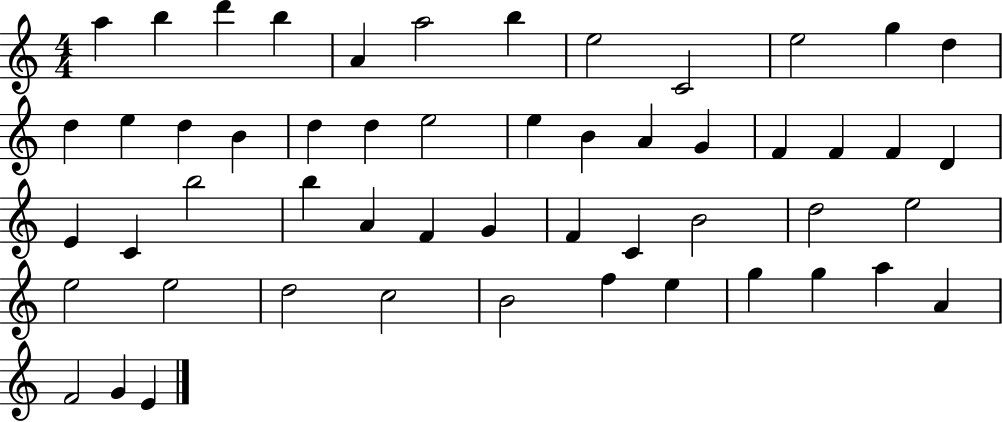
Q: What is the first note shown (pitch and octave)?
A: A5